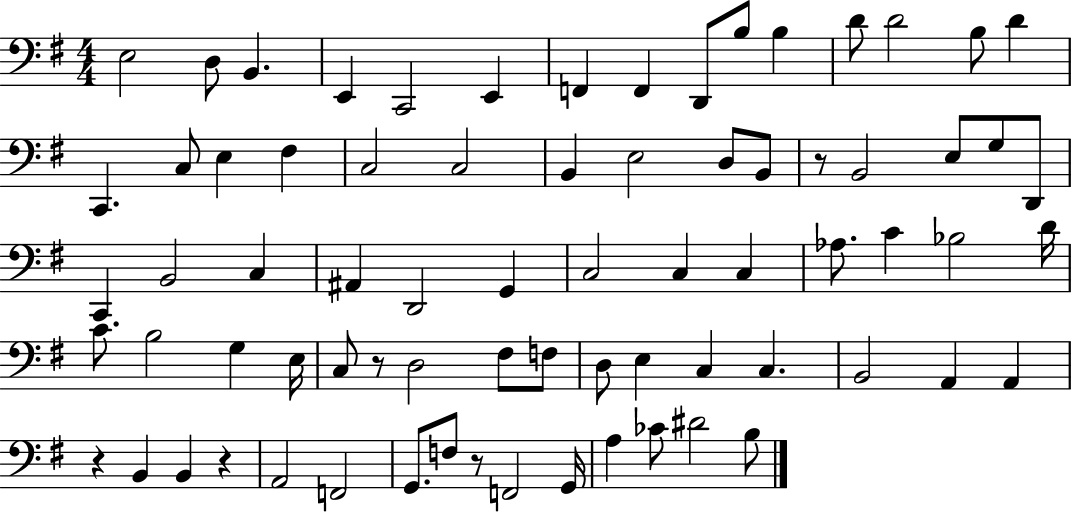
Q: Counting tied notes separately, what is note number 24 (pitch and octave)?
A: D3